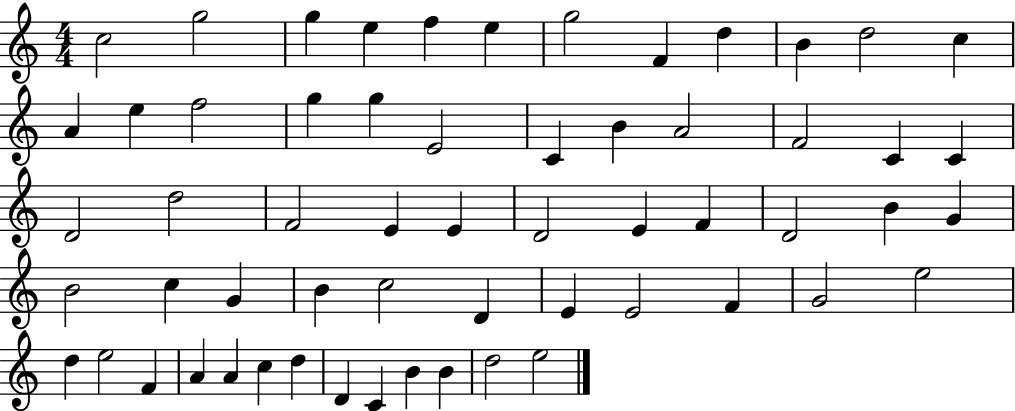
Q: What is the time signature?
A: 4/4